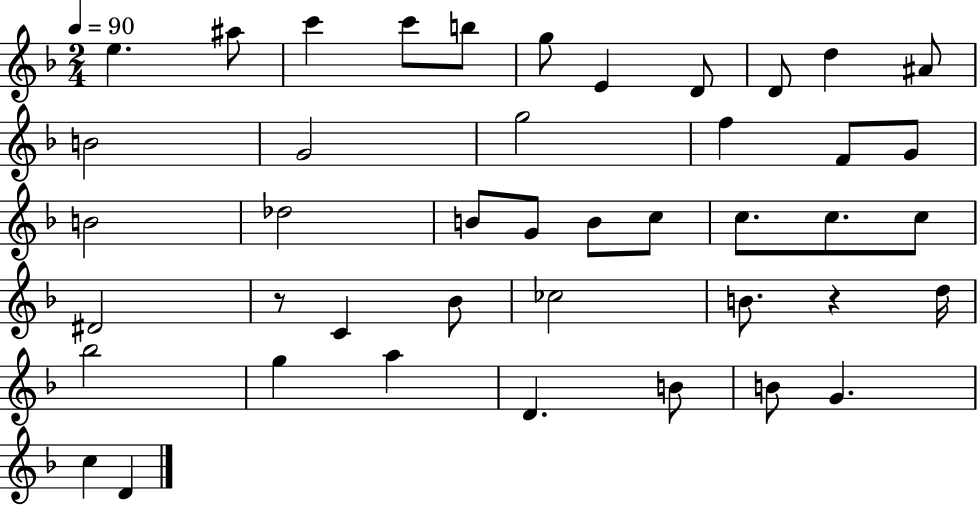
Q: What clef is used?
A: treble